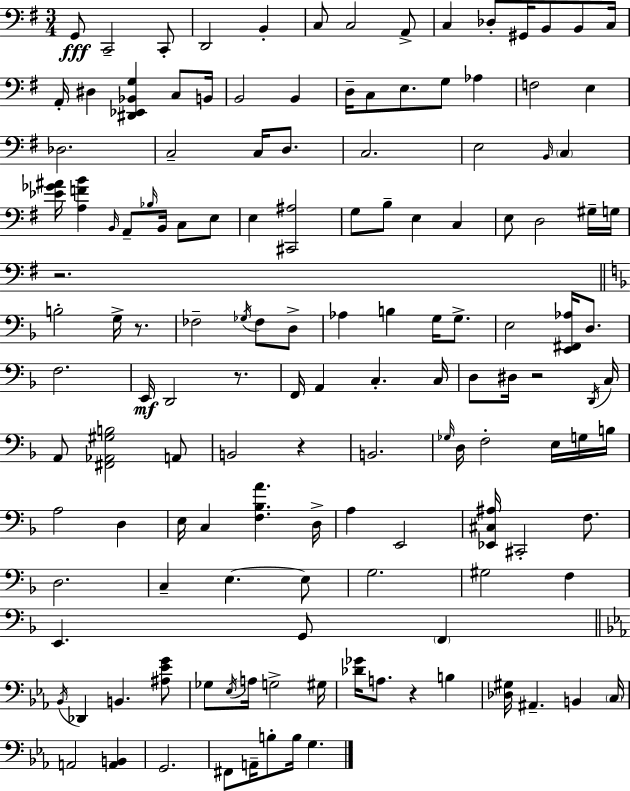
G2/e C2/h C2/e D2/h B2/q C3/e C3/h A2/e C3/q Db3/e G#2/s B2/e B2/e C3/s A2/s D#3/q [D#2,Eb2,Bb2,G3]/q C3/e B2/s B2/h B2/q D3/s C3/e E3/e. G3/e Ab3/q F3/h E3/q Db3/h. C3/h C3/s D3/e. C3/h. E3/h {B2/s} C3/q [Eb4,Gb4,A#4]/s [A3,F4,B4]/q {B2/s} A2/e {Bb3/s} B2/s C3/e E3/e E3/q [C#2,A#3]/h G3/e B3/e E3/q C3/q E3/e D3/h G#3/s G3/s R/h. B3/h G3/s R/e. Fb3/h {Gb3/s} Fb3/e D3/e Ab3/q B3/q G3/s G3/e. E3/h [E2,F#2,Ab3]/s D3/e. F3/h. E2/s D2/h R/e. F2/s A2/q C3/q. C3/s D3/e D#3/s R/h {D2/s} C3/s A2/e [F#2,Ab2,G#3,B3]/h A2/e B2/h R/q B2/h. {Gb3/s} D3/s F3/h E3/s G3/s B3/s A3/h D3/q E3/s C3/q [F3,Bb3,A4]/q. D3/s A3/q E2/h [Eb2,C#3,A#3]/s C#2/h F3/e. D3/h. C3/q E3/q. E3/e G3/h. G#3/h F3/q E2/q. G2/e F2/q {Bb2/s} Db2/q B2/q. [A#3,Eb4,G4]/e Gb3/e {Eb3/s} A3/s G3/h G#3/s [Db4,Gb4]/s A3/e. R/q B3/q [Db3,G#3]/s A#2/q. B2/q C3/s A2/h [A2,B2]/q G2/h. F#2/e A2/s B3/e B3/s G3/q.